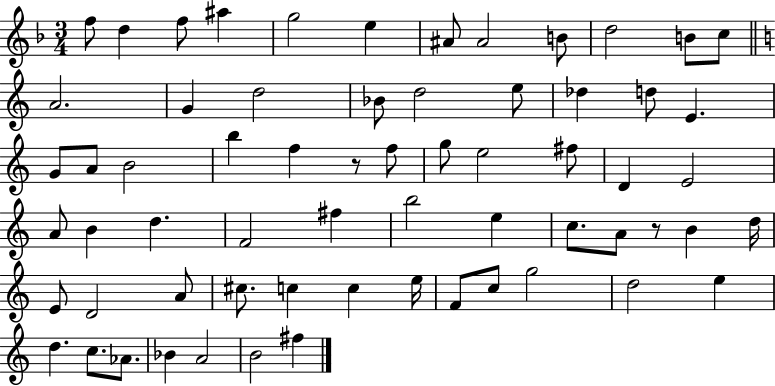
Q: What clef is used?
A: treble